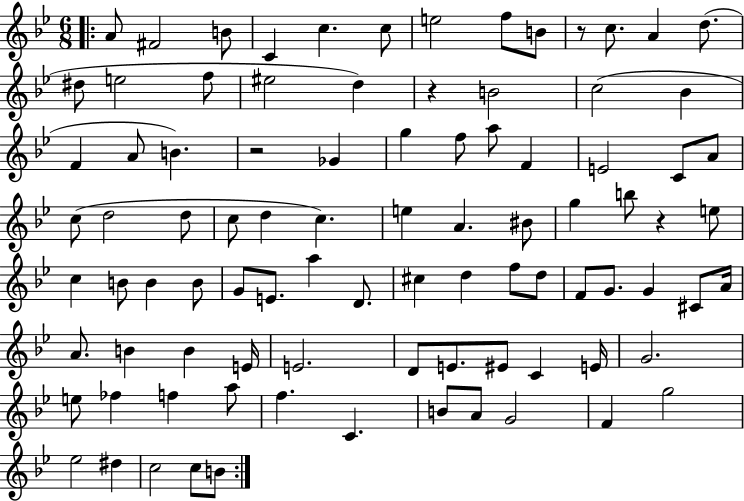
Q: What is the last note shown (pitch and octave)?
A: B4